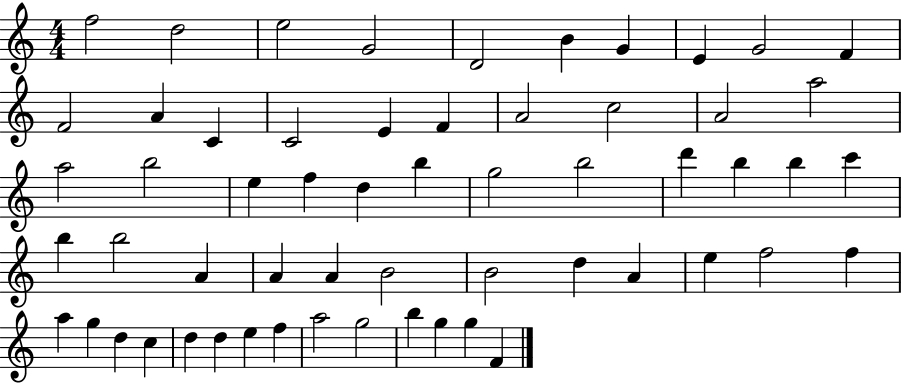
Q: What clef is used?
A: treble